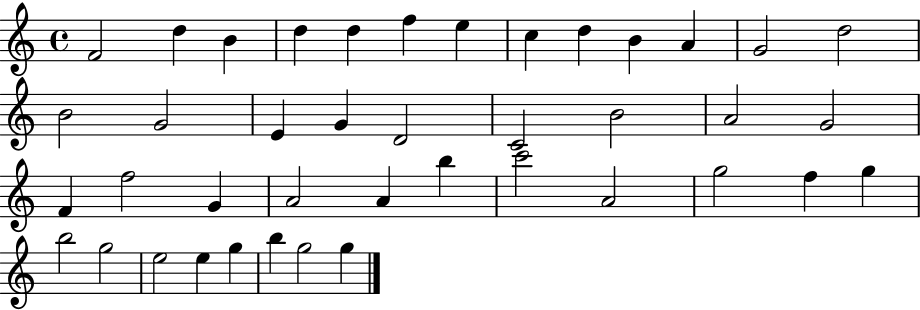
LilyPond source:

{
  \clef treble
  \time 4/4
  \defaultTimeSignature
  \key c \major
  f'2 d''4 b'4 | d''4 d''4 f''4 e''4 | c''4 d''4 b'4 a'4 | g'2 d''2 | \break b'2 g'2 | e'4 g'4 d'2 | c'2 b'2 | a'2 g'2 | \break f'4 f''2 g'4 | a'2 a'4 b''4 | c'''2 a'2 | g''2 f''4 g''4 | \break b''2 g''2 | e''2 e''4 g''4 | b''4 g''2 g''4 | \bar "|."
}